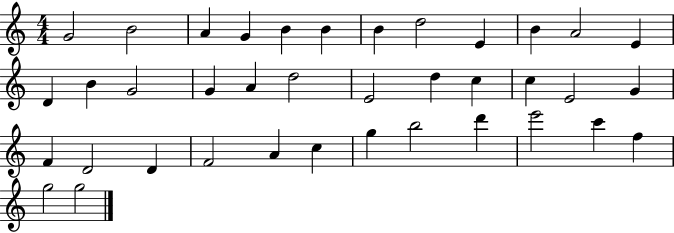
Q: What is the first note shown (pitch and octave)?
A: G4